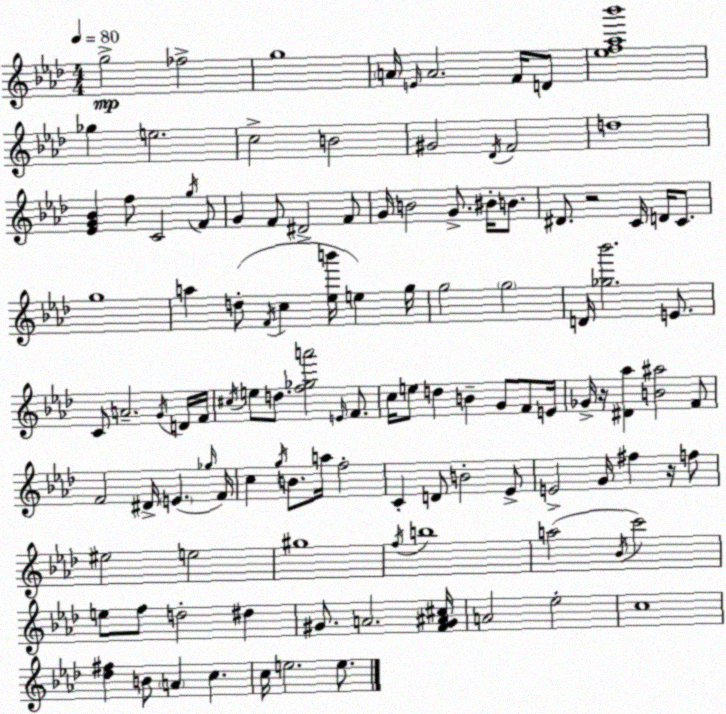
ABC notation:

X:1
T:
M:4/4
L:1/8
Q:1/4=80
K:Fm
!mp!!accent!g4 !accent!_f4 | g8 | =A/2 {=E/2} =A6 F/2 =D | [efab']8 |
_g2 =e6 | !accent!c4 =B4 | ^G4 {/D/2} F4 | =d8 |
[EGB]2 f C4 {/g/2} F | G2 F !accent!^D4 F | G/2 =B4 !accent!G3/2 .^B/2 =B3/2 | ^D3/2 z4 C/2 =D/2 C3/2 |
g8 | =a2 (.=d {/F/2} c2 [e=b']/2 =e2) g/2 | g4 g4 | =D/2 [_gb']6 =E3/2 |
C !tenuto!=A6 {/G/2} =D/2 F/2 | {/^c/2} =e =d3/2 [f_g=a']4 {=E/2} F3/2 | c/2 =e =d2 !tenuto!=B2 G F =E/2 | !accent!_G/2 z/2 [^Da]2 [=B^a]4 F |
F4 !accent!^D/2 (=E3 {_g/2} F/2) | c2 {/g/2} =B3/2 =a/2 .f4 | .C2 =D .=B4 !accent!E | !accent!=E4 G/2 ^f2 z/2 =f |
^e4 =e4 | ^g8 | {/f/2} =b8 | (=a4 {/B/2} c'4) |
=e f .=d4 ^d2 | ^G3/2 =A6 [F^G^A^c]/2 | =A4 .e4 | c8 |
[d^f]2 =B =A2 c3 | c/2 =e6 =e3/2 |]